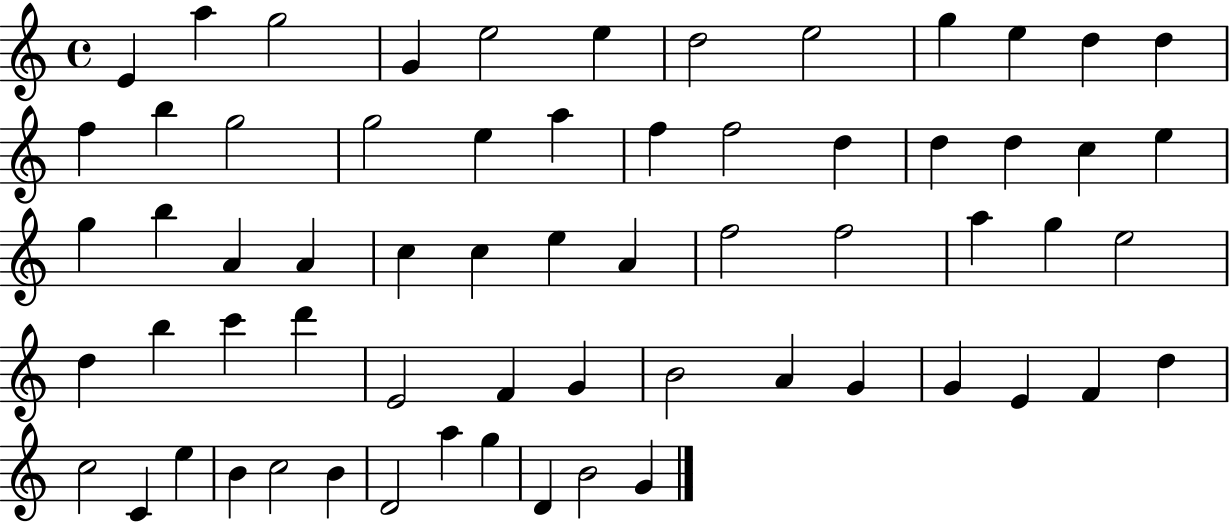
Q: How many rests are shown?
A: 0